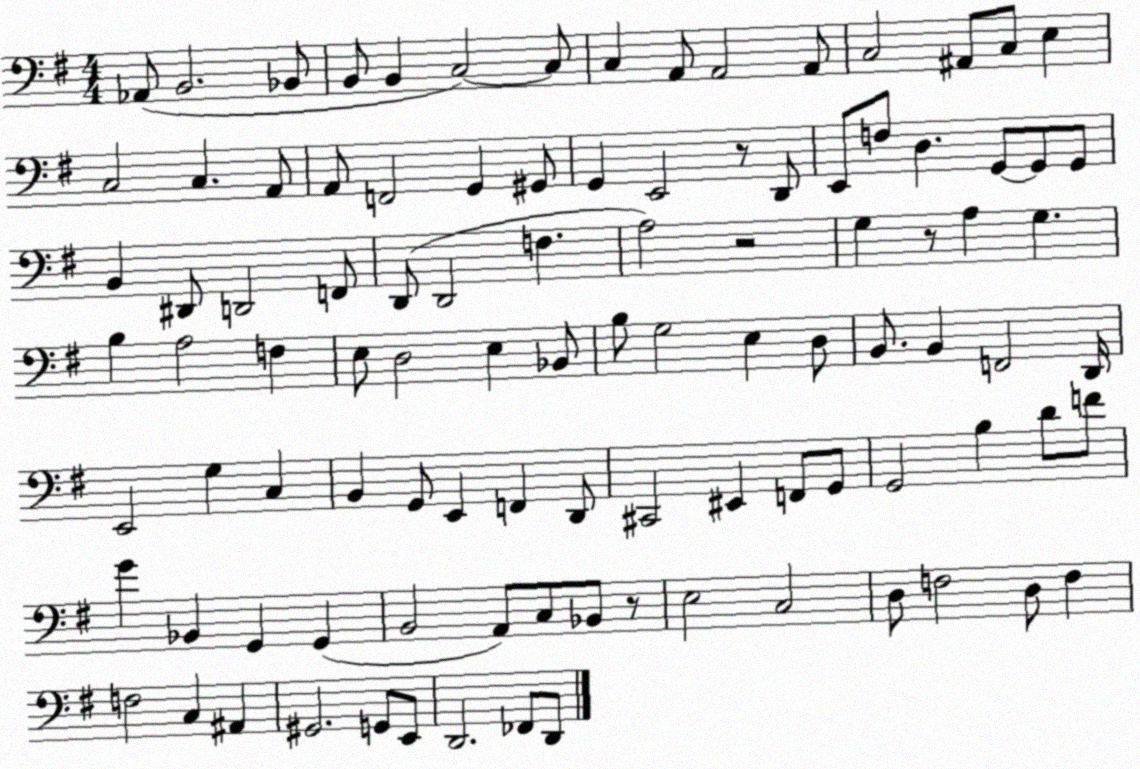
X:1
T:
M:4/4
L:1/8
K:G clef=bass
(_A,, B,,6 _B,, | B,, B,,2 C,4-) C, | C,2 A,, A,,4 A,, | C,4 ^A,, C, E,2 |
C,4 C,3 A,, | A,, =F,,4 G,,2 ^G,, | G,,2 E,,4 z D,, | E,, =F, D,3 G,,- G,, G,, |
B,,2 ^D,, =D,,4 =F,, | (D,, D,,4 =F,3 | A,4) z4 | G,2 z A,2 G,3 |
B,2 A,4 =F,2 | E, D,4 E,2 _B,, | B, G,4 E,2 D, | B,,3/2 B,,2 =F,,4 D,,/2 |
E,,4 G,2 C,2 | B,,2 G,, E,,2 =F,,2 D,, | ^C,,4 ^E,,2 =F,, G,, | G,,4 B,2 D =F |
G2 _B,,2 G,,2 (G,,2 | B,,4 A,,) C, _B,, z | E,4 C,4 | D, =F,4 D, =F,2 |
=F,4 C,2 ^A,,2 | ^G,,6 =G,, E,, | D,,6 _F,, D,, |]